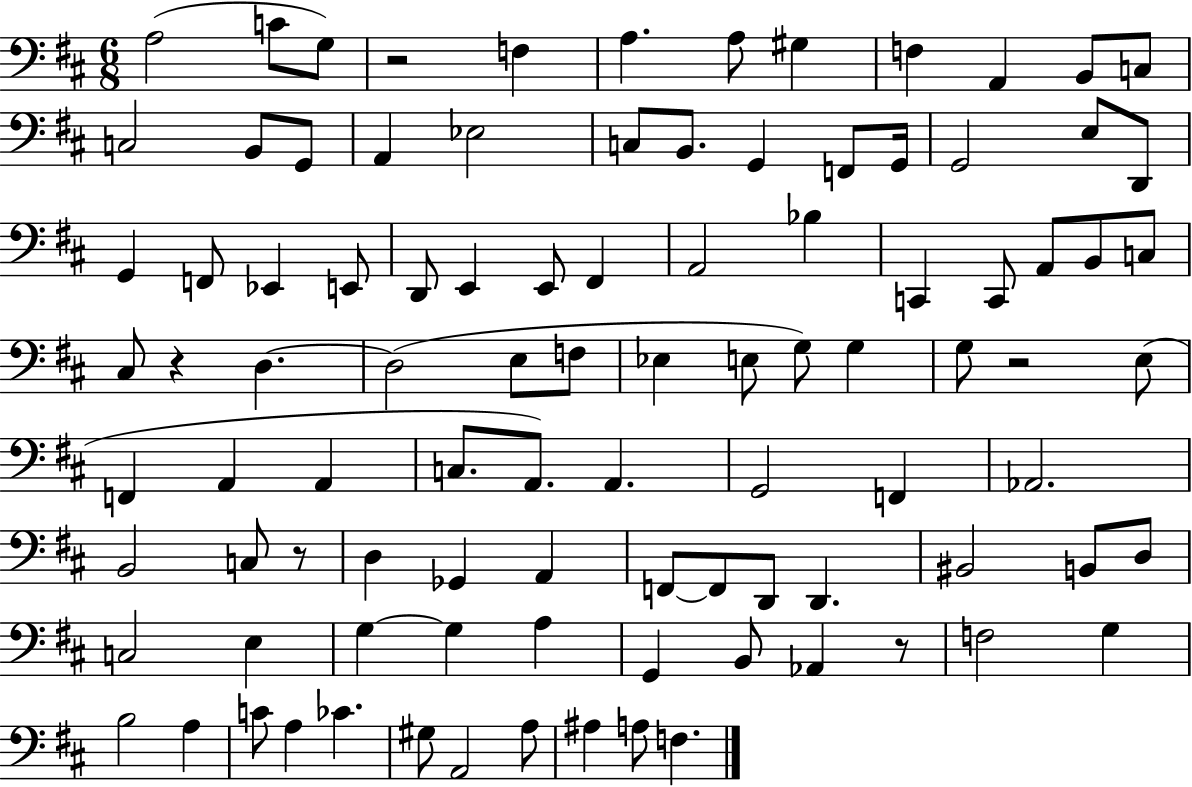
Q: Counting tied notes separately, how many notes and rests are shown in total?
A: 97